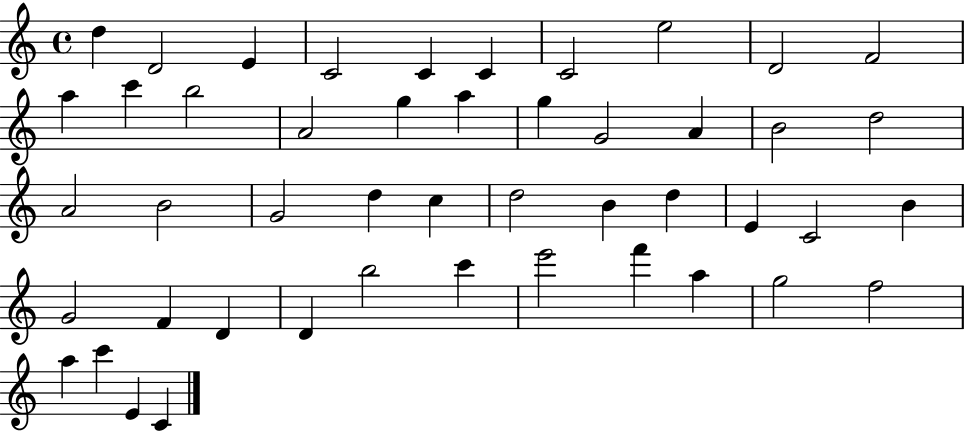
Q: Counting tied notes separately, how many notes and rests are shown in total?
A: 47